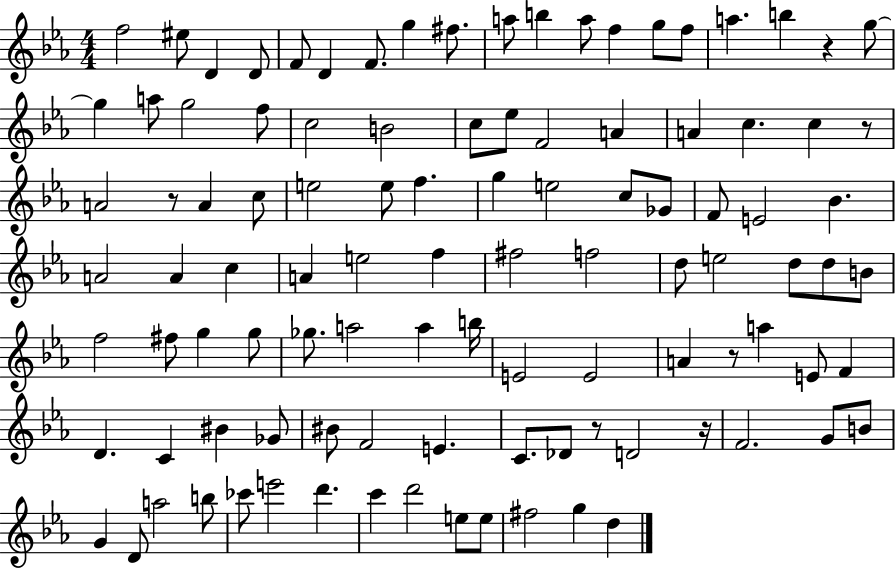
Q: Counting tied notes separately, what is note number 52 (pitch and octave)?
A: F5